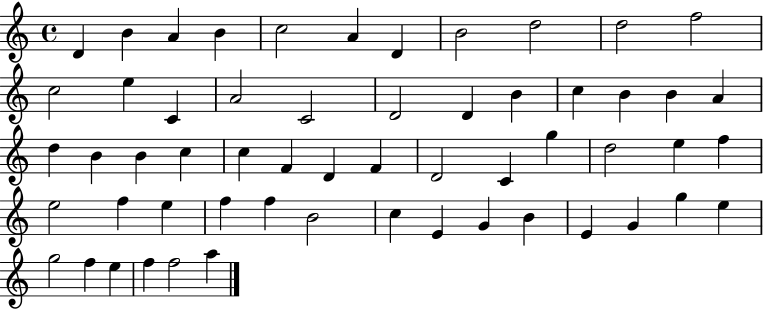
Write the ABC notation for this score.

X:1
T:
M:C
L:1/8
K:C
D2 B2 A2 B2 | c4 A2 D2 | B4 d4 | d4 f4 |
c4 e2 C2 | A4 C4 | D4 D2 B2 | c2 B2 B2 A2 |
d2 B2 B2 c2 | c2 F2 D2 F2 | D4 C2 g2 | d4 e2 f2 |
e4 f2 e2 | f2 f2 B4 | c2 E2 G2 B2 | E2 G2 g2 e2 |
g4 f2 e2 | f2 f4 a2 |]